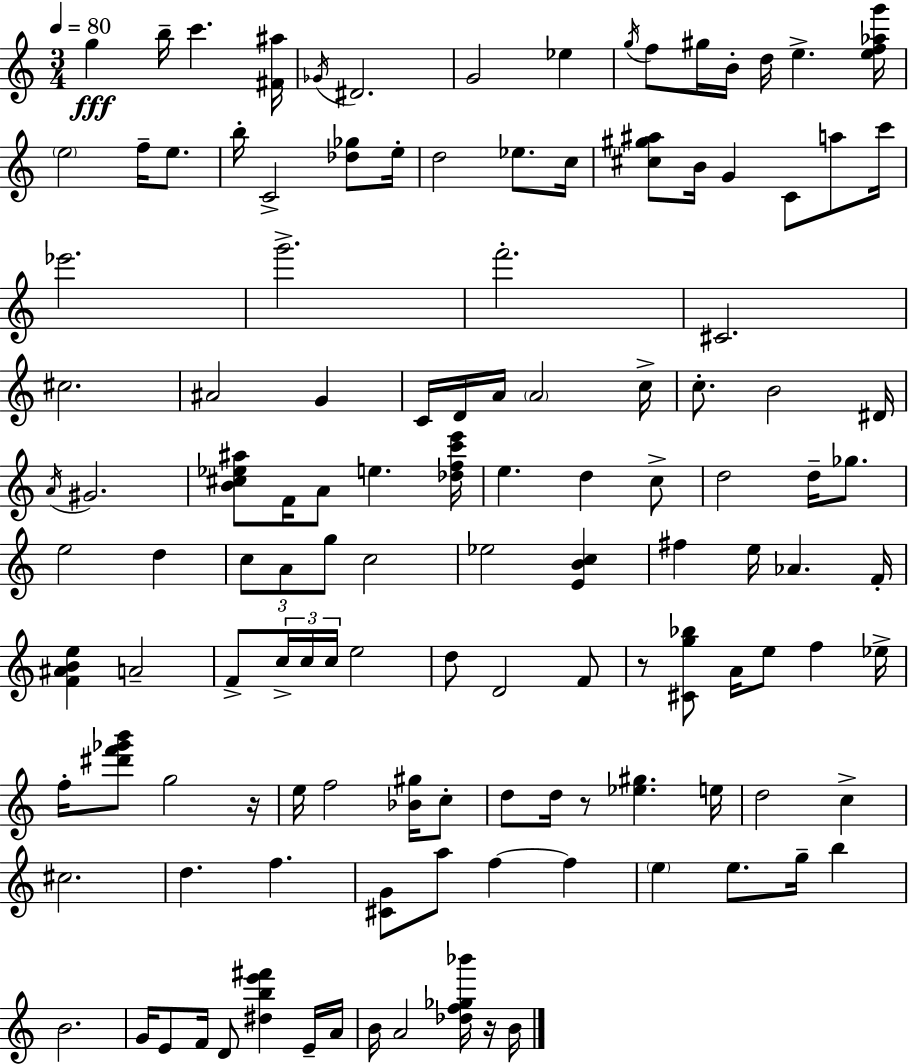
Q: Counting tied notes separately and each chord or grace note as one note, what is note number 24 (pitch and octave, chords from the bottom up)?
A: Eb5